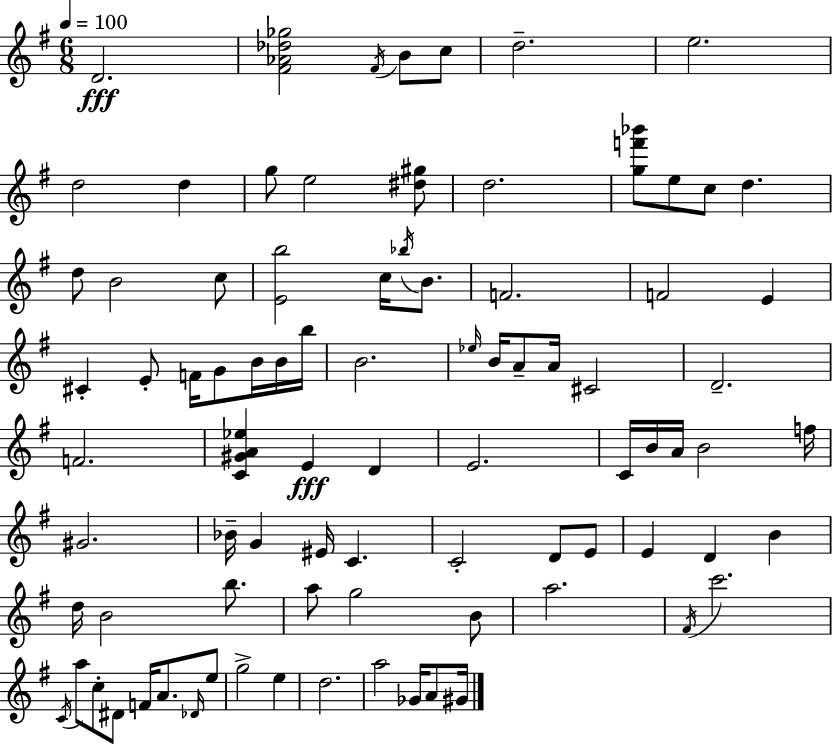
X:1
T:
M:6/8
L:1/8
Q:1/4=100
K:G
!fff!D6 | [F_A_d_g]4 {/F/2} B c | !tenuto!d6 | e6 |
d4 d2 | g e4 [^d^g] | d6 | [g=f'_b'] e c d3 |
d B4 c | [Eb]4 c/2 {/_b/2} =B3/2 | =F6 | =F4 E2 |
.^C2 .E =F/2 G B/2 B/2 b/2 | B6 | {_e/2} B/2 !tenuto!A A/2 ^C4 | !tenuto!D6 |
=F6 | [C^GA_e]2 !fff!=E2 D2 | E6 | C/2 B/2 A/2 B4 =f/2 |
^G6 | !tenuto!_B/2 G2 ^E/2 C3 | .C4 D E | E2 D2 B2 |
d/2 B4 b3/2 | a g4 B | a6 | {/F/2} c'6 |
{/C/2} a .c ^D =F/2 A3/2 {_D/2} e | !accent!g4 e2 | d6 | a4 _G/2 A ^G/2 |]